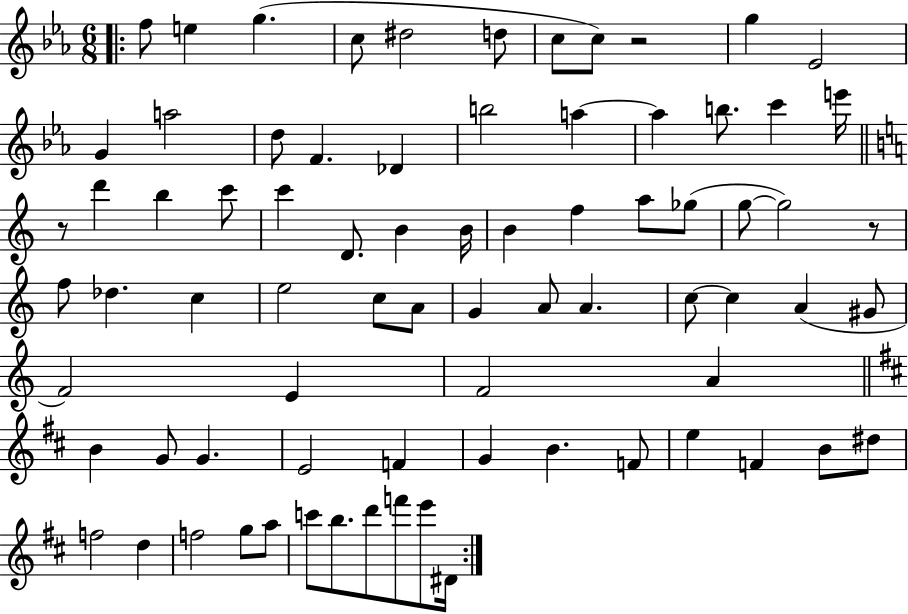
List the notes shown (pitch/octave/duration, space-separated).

F5/e E5/q G5/q. C5/e D#5/h D5/e C5/e C5/e R/h G5/q Eb4/h G4/q A5/h D5/e F4/q. Db4/q B5/h A5/q A5/q B5/e. C6/q E6/s R/e D6/q B5/q C6/e C6/q D4/e. B4/q B4/s B4/q F5/q A5/e Gb5/e G5/e G5/h R/e F5/e Db5/q. C5/q E5/h C5/e A4/e G4/q A4/e A4/q. C5/e C5/q A4/q G#4/e F4/h E4/q F4/h A4/q B4/q G4/e G4/q. E4/h F4/q G4/q B4/q. F4/e E5/q F4/q B4/e D#5/e F5/h D5/q F5/h G5/e A5/e C6/e B5/e. D6/e F6/e E6/e D#4/s